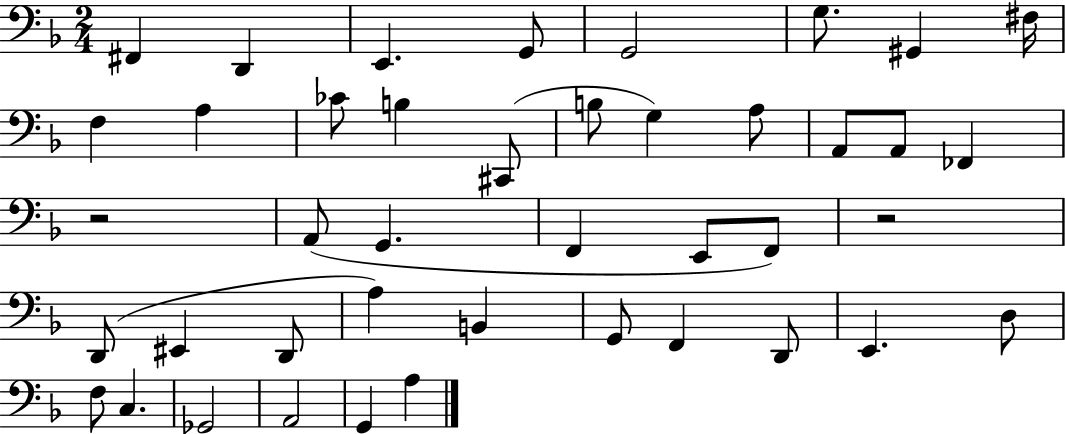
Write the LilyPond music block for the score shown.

{
  \clef bass
  \numericTimeSignature
  \time 2/4
  \key f \major
  fis,4 d,4 | e,4. g,8 | g,2 | g8. gis,4 fis16 | \break f4 a4 | ces'8 b4 cis,8( | b8 g4) a8 | a,8 a,8 fes,4 | \break r2 | a,8( g,4. | f,4 e,8 f,8) | r2 | \break d,8( eis,4 d,8 | a4) b,4 | g,8 f,4 d,8 | e,4. d8 | \break f8 c4. | ges,2 | a,2 | g,4 a4 | \break \bar "|."
}